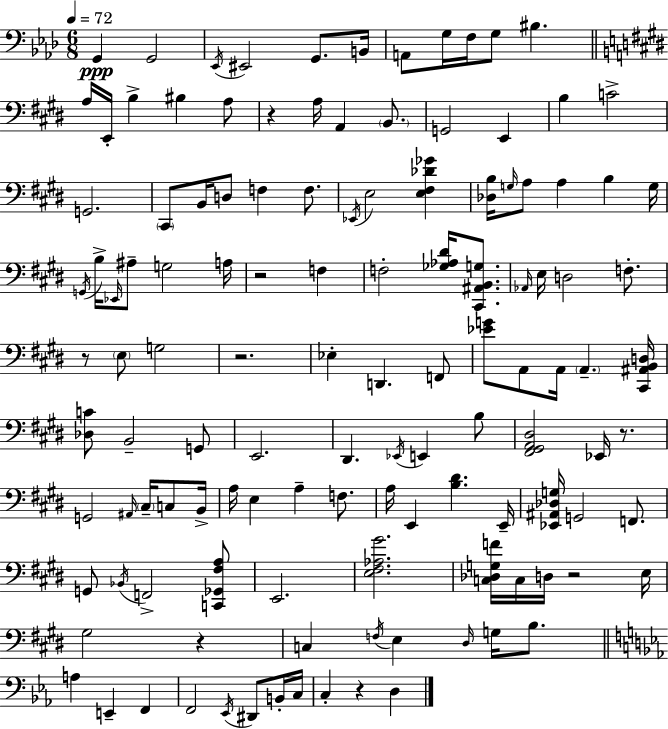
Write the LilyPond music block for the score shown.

{
  \clef bass
  \numericTimeSignature
  \time 6/8
  \key aes \major
  \tempo 4 = 72
  g,4\ppp g,2 | \acciaccatura { ees,16 } eis,2 g,8. b,16 | a,8 g16 f16 g8 bis4. | \bar "||" \break \key e \major a16 e,16-. b4-> bis4 a8 | r4 a16 a,4 \parenthesize b,8. | g,2 e,4 | b4 c'2-> | \break g,2. | \parenthesize cis,8 b,16 d8 f4 f8. | \acciaccatura { ees,16 } e2 <e fis des' ges'>4 | <des b>16 \grace { g16 } a8 a4 b4 g16 | \break \acciaccatura { g,16 } b16-> \grace { ees,16 } ais8-- g2 a16 | r2 f4 | f2-. <ges aes dis'>16 <cis, ais, b, g>8. | \grace { aes,16 } e16 d2 f8.-. | \break r8 \parenthesize e8 g2 | r2. | ees4-. d,4. f,8 | <ees' g'>8 a,8 a,16 \parenthesize a,4.-- <cis, ais, b, d>16 | \break <des c'>8 b,2-- g,8 | e,2. | dis,4. \acciaccatura { ees,16 } e,4 b8 | <fis, gis, a, dis>2 ees,16 r8. | \break g,2 \grace { ais,16 } \parenthesize cis16-- c8 b,16-> | a16 e4 a4-- f8. | a16 e,4 <b dis'>4. e,16-- | <ees, ais, des g>16 g,2 f,8. | \break g,8 \acciaccatura { bes,16 } f,2-> <c, ges, fis a>8 | e,2. | <e fis aes gis'>2. | <c des g f'>16 c16 d16 r2 e16 | \break gis2 r4 | c4 \acciaccatura { f16 } e4 \grace { dis16 } g16 b8. | \bar "||" \break \key c \minor a4 e,4-- f,4 | f,2 \acciaccatura { ees,16 } dis,8 b,16-. c16 | c4-. r4 d4 | \bar "|."
}